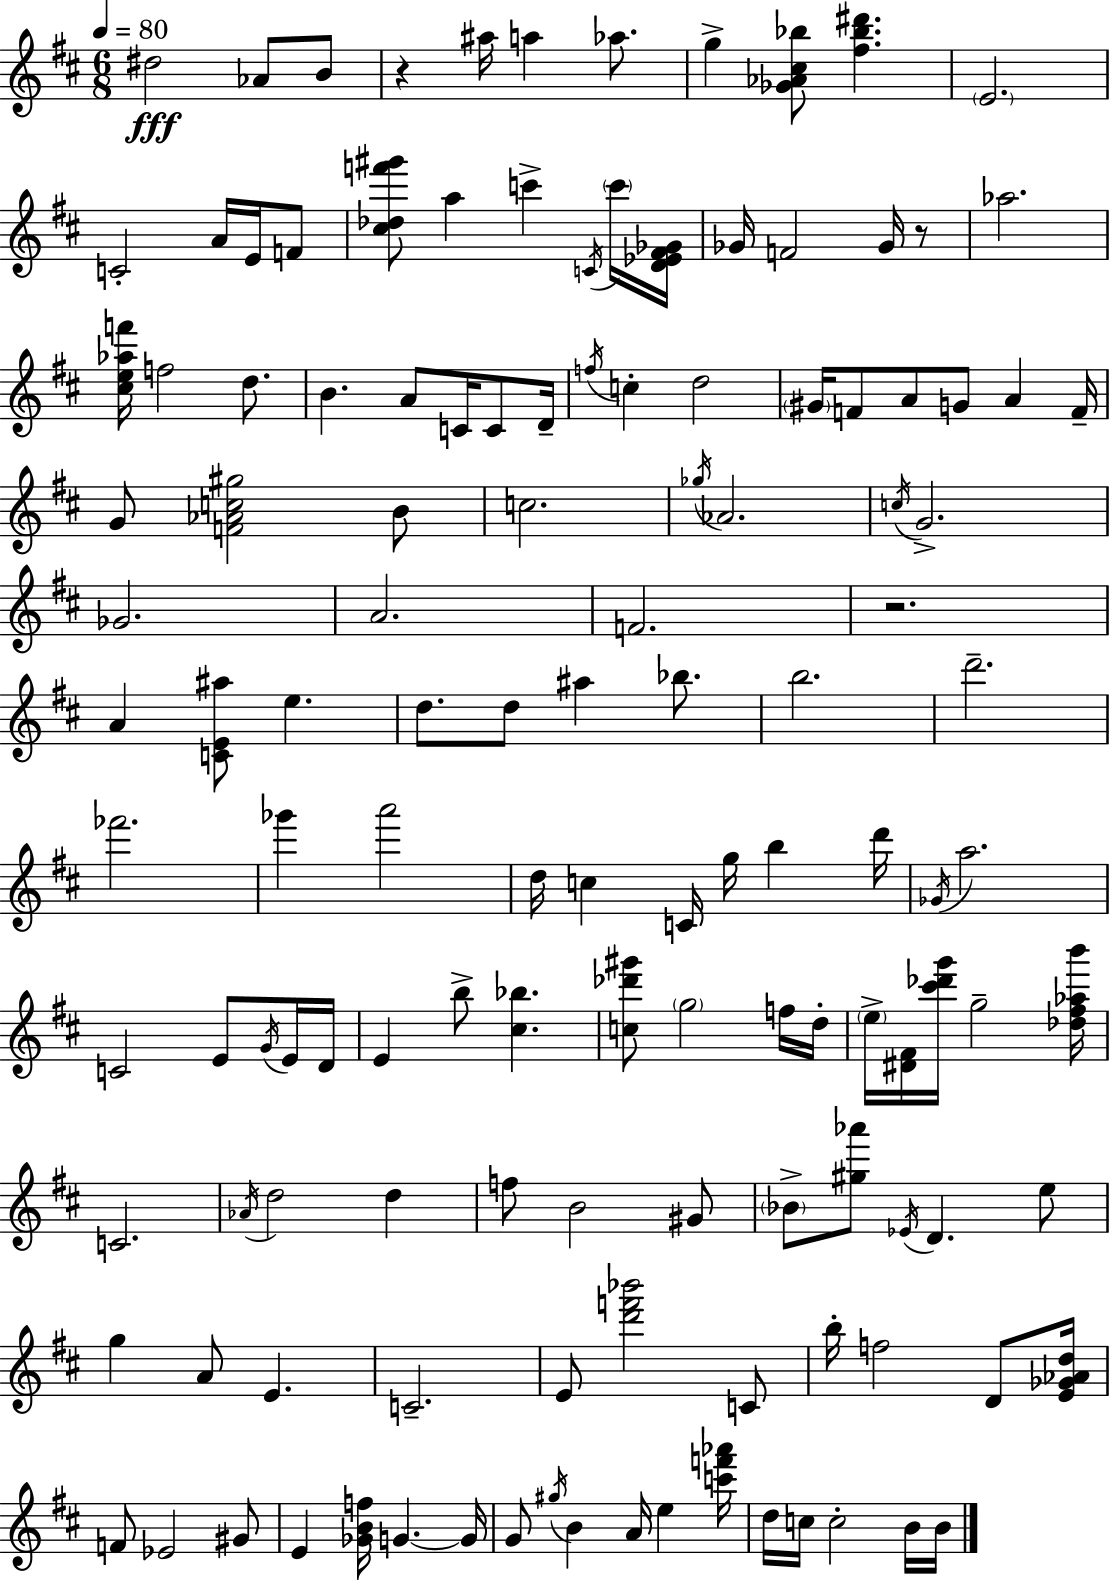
D#5/h Ab4/e B4/e R/q A#5/s A5/q Ab5/e. G5/q [Gb4,Ab4,C#5,Bb5]/e [F#5,Bb5,D#6]/q. E4/h. C4/h A4/s E4/s F4/e [C#5,Db5,F6,G#6]/e A5/q C6/q {C4/s} C6/s [D4,Eb4,F#4,Gb4]/s Gb4/s F4/h Gb4/s R/e Ab5/h. [C#5,E5,Ab5,F6]/s F5/h D5/e. B4/q. A4/e C4/s C4/e D4/s {F5/s} C5/q D5/h G#4/s F4/e A4/e G4/e A4/q F4/s G4/e [F4,Ab4,C5,G#5]/h B4/e C5/h. {Gb5/s} Ab4/h. {C5/s} G4/h. Gb4/h. A4/h. F4/h. R/h. A4/q [C4,E4,A#5]/e E5/q. D5/e. D5/e A#5/q Bb5/e. B5/h. D6/h. Fb6/h. Gb6/q A6/h D5/s C5/q C4/s G5/s B5/q D6/s {Gb4/s} A5/h. C4/h E4/e {G4/s} E4/s D4/s E4/q B5/e [C#5,Bb5]/q. [C5,Db6,G#6]/e G5/h F5/s D5/s E5/s [D#4,F#4]/s [C#6,Db6,G6]/s G5/h [Db5,F#5,Ab5,B6]/s C4/h. {Ab4/s} D5/h D5/q F5/e B4/h G#4/e Bb4/e [G#5,Ab6]/e {Eb4/s} D4/q. E5/e G5/q A4/e E4/q. C4/h. E4/e [D6,F6,Bb6]/h C4/e B5/s F5/h D4/e [E4,Gb4,Ab4,D5]/s F4/e Eb4/h G#4/e E4/q [Gb4,B4,F5]/s G4/q. G4/s G4/e {G#5/s} B4/q A4/s E5/q [C6,F6,Ab6]/s D5/s C5/s C5/h B4/s B4/s